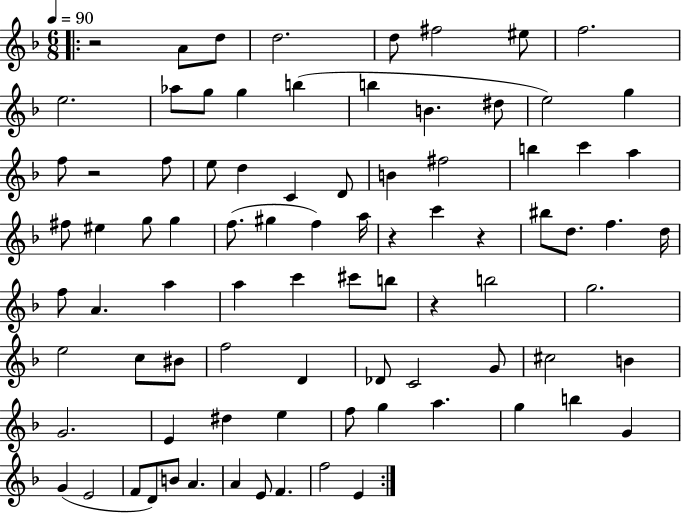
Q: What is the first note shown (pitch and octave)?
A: A4